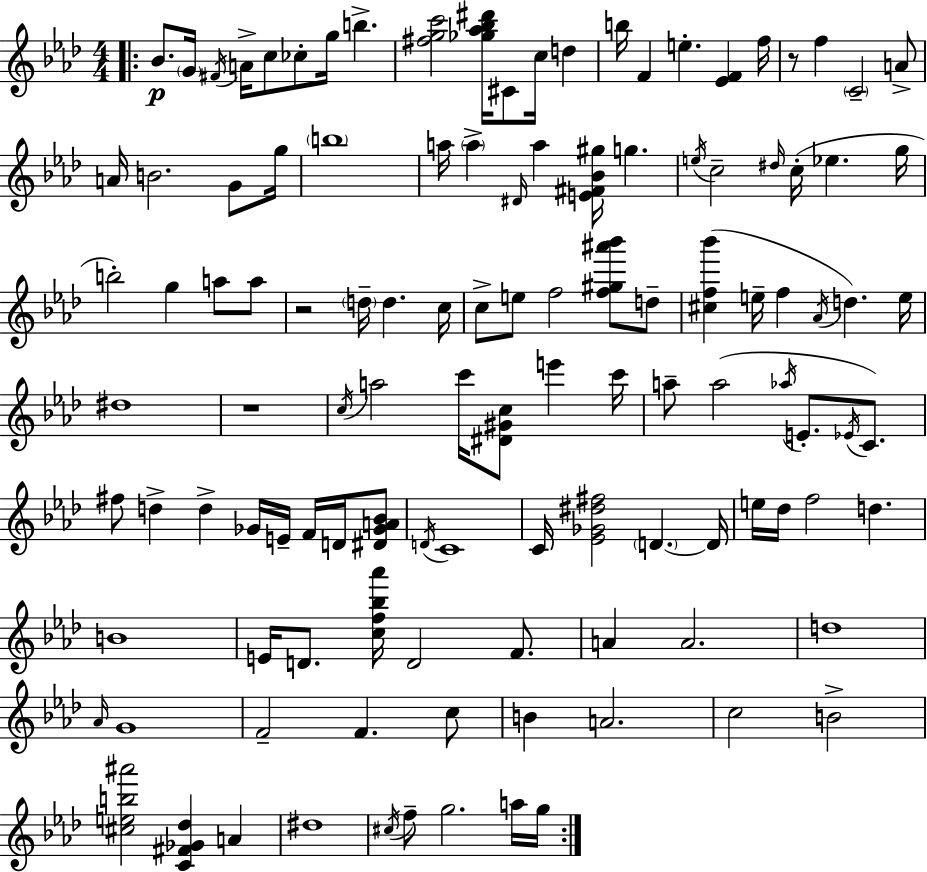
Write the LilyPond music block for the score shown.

{
  \clef treble
  \numericTimeSignature
  \time 4/4
  \key aes \major
  \repeat volta 2 { \bar ".|:" bes'8.\p \parenthesize g'16 \acciaccatura { fis'16 } a'16-> c''8 ces''8-. g''16 b''4.-> | <fis'' g'' c'''>2 <ges'' aes'' bes'' dis'''>16 cis'8 c''16 d''4 | b''16 f'4 e''4.-. <ees' f'>4 f''16 | r8 f''4 \parenthesize c'2-- a'8-> | \break a'16 b'2. g'8 g''16 | \parenthesize b''1 | a''16 \parenthesize a''4-> \grace { dis'16 } a''4 <e' fis' bes' gis''>16 g''4. | \acciaccatura { e''16 } c''2-- \grace { dis''16 }( c''16-. ees''4. g''16 | \break b''2-.) g''4 a''8 a''8 | r2 \parenthesize d''16-- d''4. c''16 | c''8-> e''8 f''2 <f'' gis'' ais''' bes'''>8 d''8-- | <cis'' f'' bes'''>4( e''16-- f''4 \acciaccatura { aes'16 }) d''4. e''16 | \break dis''1 | r1 | \acciaccatura { c''16 } a''2 c'''16 <dis' gis' c''>8 e'''4 c'''16 | a''8-- a''2( \acciaccatura { aes''16 } e'8.-. \acciaccatura { ees'16 } c'8.) | \break fis''8 d''4-> d''4-> ges'16 e'16-- f'16 d'16 <dis' ges' a' bes'>8 | \acciaccatura { d'16 } c'1 | c'16 <ees' ges' dis'' fis''>2 \parenthesize d'4.~ d'16 | e''16 des''16 f''2 d''4. | \break b'1 | e'16 d'8. <c'' f'' bes'' aes'''>16 d'2 f'8. | a'4 a'2. | d''1 | \break \grace { aes'16 } g'1 | f'2-- f'4. c''8 | b'4 a'2. | c''2 b'2-> | \break <cis'' e'' b'' ais'''>2 <c' fis' ges' des''>4 a'4 | dis''1 | \acciaccatura { cis''16 } f''8-- g''2. a''16 g''16 | }
}